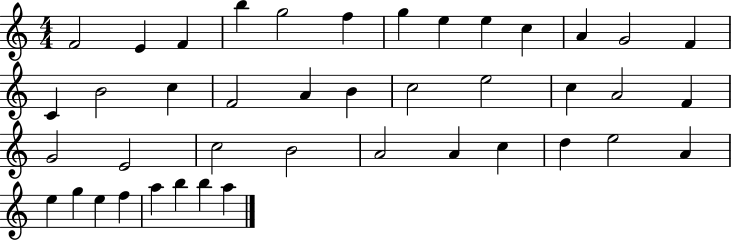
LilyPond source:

{
  \clef treble
  \numericTimeSignature
  \time 4/4
  \key c \major
  f'2 e'4 f'4 | b''4 g''2 f''4 | g''4 e''4 e''4 c''4 | a'4 g'2 f'4 | \break c'4 b'2 c''4 | f'2 a'4 b'4 | c''2 e''2 | c''4 a'2 f'4 | \break g'2 e'2 | c''2 b'2 | a'2 a'4 c''4 | d''4 e''2 a'4 | \break e''4 g''4 e''4 f''4 | a''4 b''4 b''4 a''4 | \bar "|."
}